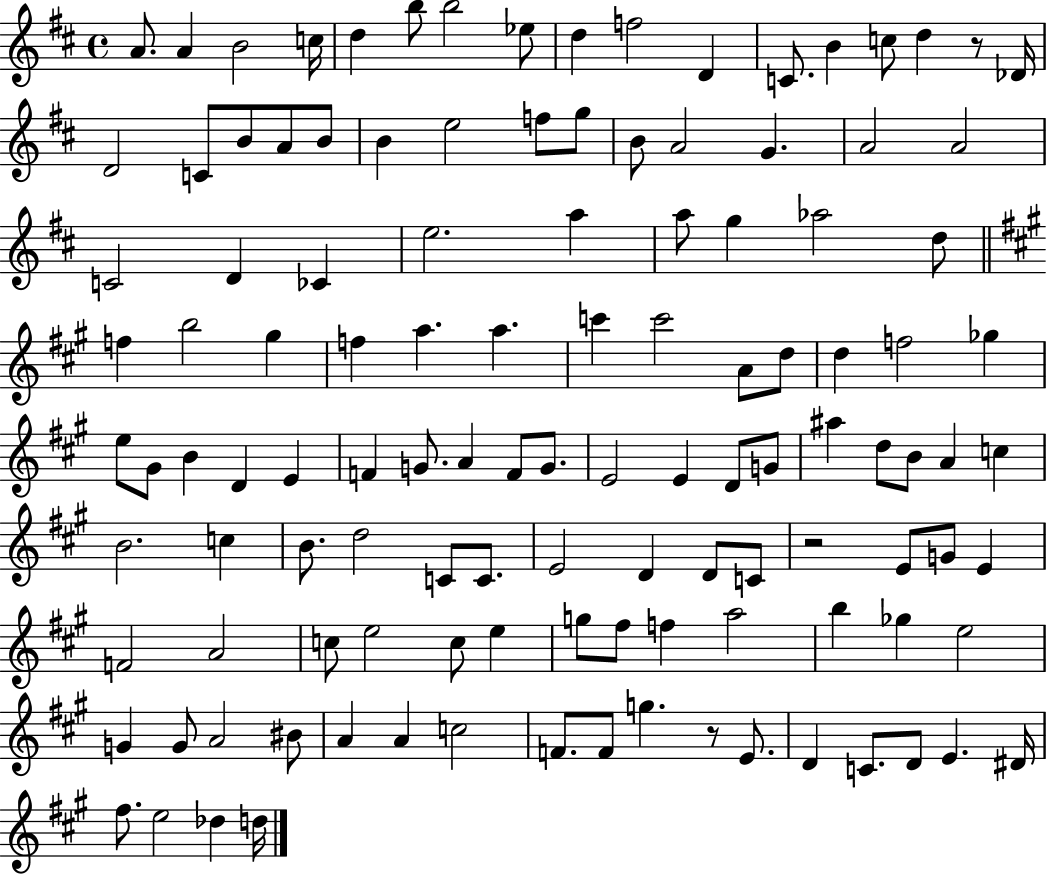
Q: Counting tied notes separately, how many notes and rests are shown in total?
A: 120